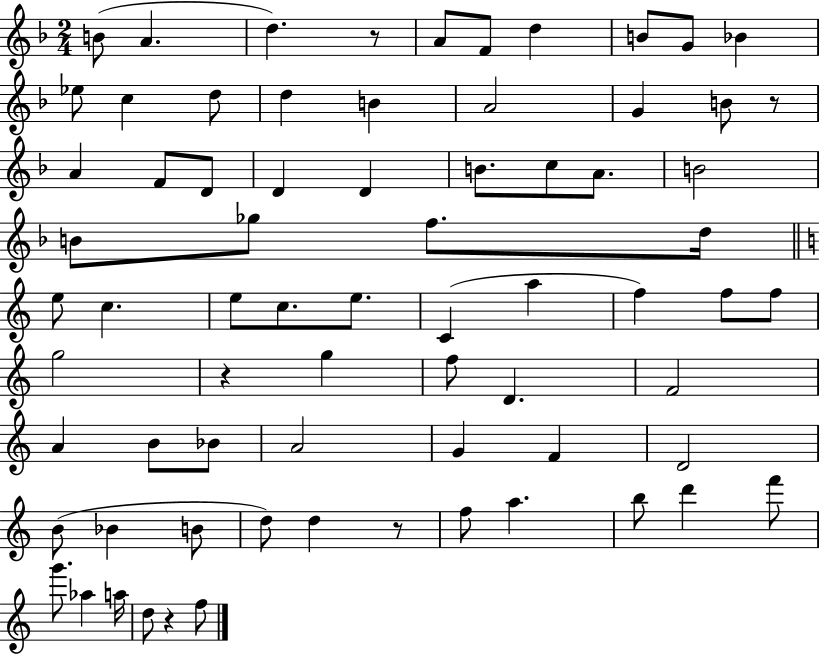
{
  \clef treble
  \numericTimeSignature
  \time 2/4
  \key f \major
  b'8( a'4. | d''4.) r8 | a'8 f'8 d''4 | b'8 g'8 bes'4 | \break ees''8 c''4 d''8 | d''4 b'4 | a'2 | g'4 b'8 r8 | \break a'4 f'8 d'8 | d'4 d'4 | b'8. c''8 a'8. | b'2 | \break b'8 ges''8 f''8. d''16 | \bar "||" \break \key c \major e''8 c''4. | e''8 c''8. e''8. | c'4( a''4 | f''4) f''8 f''8 | \break g''2 | r4 g''4 | f''8 d'4. | f'2 | \break a'4 b'8 bes'8 | a'2 | g'4 f'4 | d'2 | \break b'8( bes'4 b'8 | d''8) d''4 r8 | f''8 a''4. | b''8 d'''4 f'''8 | \break g'''8. aes''4 a''16 | d''8 r4 f''8 | \bar "|."
}